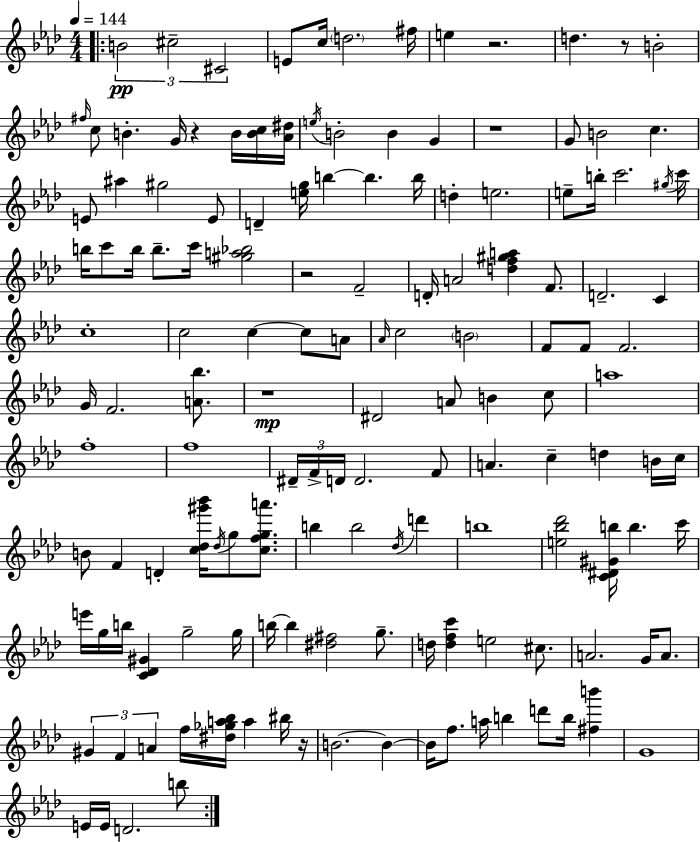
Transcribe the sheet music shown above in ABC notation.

X:1
T:
M:4/4
L:1/8
Q:1/4=144
K:Fm
|: (3!pp!=B4 !tenuto!^c4 ^C4 | =E c/2 =d6 ^f/2 | =e2 z6 | =d3 z .=B4 |
{^f/2} c .=B3 G/2 z2 =B/2 [=Bc]/2 [A^d]/2 | {/=e/2} .=B4 =B2 G2 | z8 | G =B4 c3 |
=E ^a2 ^g4 =E | !tenuto!=D2 [=eg]/2 =b2- =b3 =b/2 | .=d2 =e6 | !tenuto!=e .=b/2 c'6 {/^g/2} c'/2 |
=b/2 c' =b/2 !tenuto!=b3/2 c'/2 [^g=a_b]4 | z4 !tenuto!F4 | .=D/2 =A4 [=df^g=a]2 F3/2 | !tenuto!=D6 C2 |
.c8 | c4 c2- c =A | {A/2} c4 =B4 | F F F6 |
G/2 F6 [=Ab]3/2 | !mp!z8 | ^D4 =A =B2 c | =a8 |
.f8 | f8 | (3!tenuto!^D/2 !accent!F/2 =D/2 =D6 F | =A3 !tenuto!c2 =d2 =B/2 c/2 |
=B F2 .=D2 [c_d^g'_b']/2 {/_d/2} =g [cf=g=a']3/2 | =b2 =b4 {/d/2} =d'2 | =b8 | [=ebd']4 [C^D^G=b]/2 =b3 c'/2 |
=e'/2 g/2 =b/2 [CD^G]2 !tenuto!=g4 =g/2 | =b/2- =b2 [^d^f]4 !tenuto!g3/2 | =d/2 [=dfc']2 =e4 ^c3/2 | =A6 G/2 =A3/2 |
(3^G2 F2 =A2 f/2 [^d_g=ab]/2 =a2 ^b/2 z/2 | =B6- =B2- | =B/2 f3/2 =a/2 =b2 =d' =b/2 [^f=b']2 | G8 |
=E/2 =E/2 =D6 =b :|